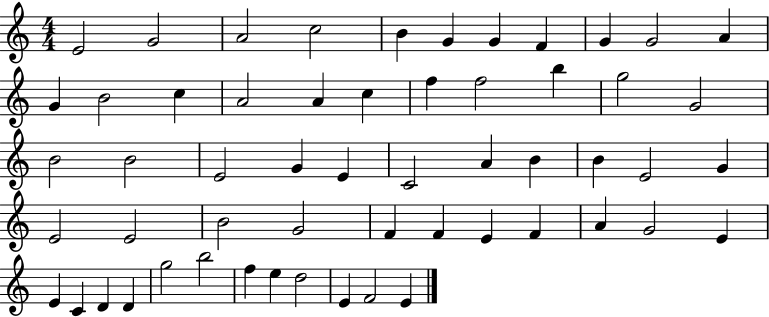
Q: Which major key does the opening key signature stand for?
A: C major